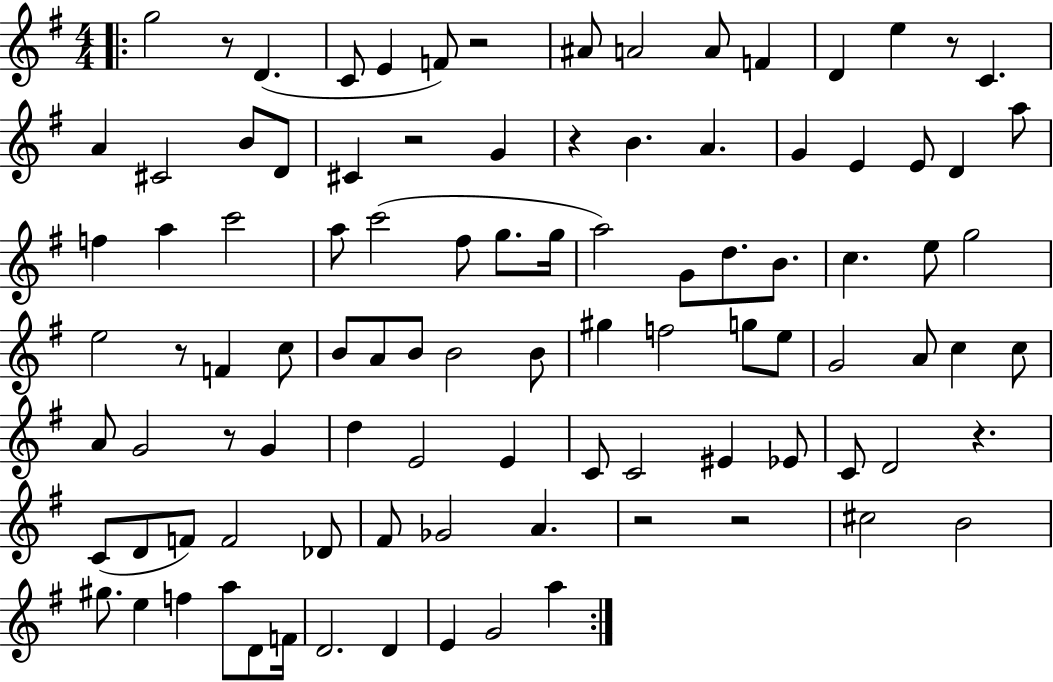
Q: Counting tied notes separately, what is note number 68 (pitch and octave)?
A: D4